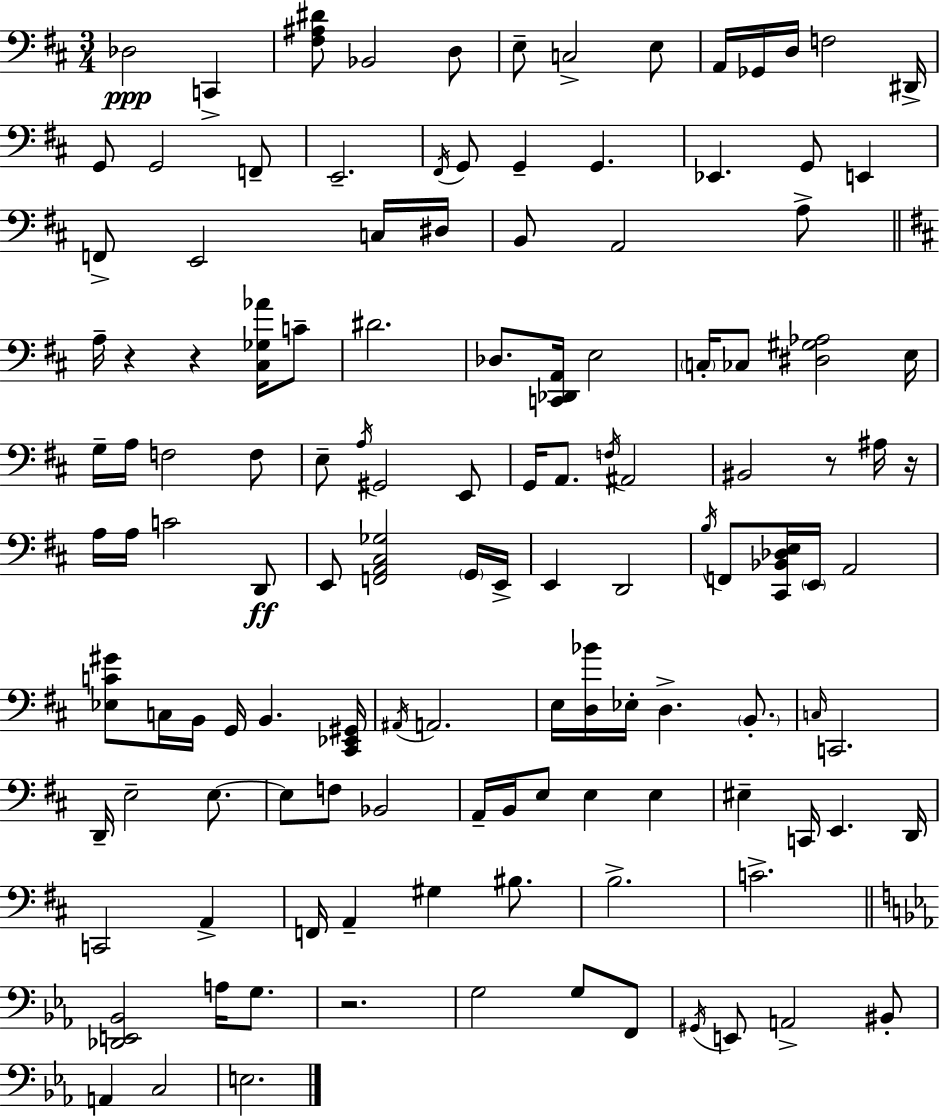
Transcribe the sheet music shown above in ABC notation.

X:1
T:
M:3/4
L:1/8
K:D clef=bass
!ppp!_D,4 !accent!=C,,2 | [F,^A,^D] _B,,4 =D, | !tenuto!E, !accent!=C,4 E, | A,,/2 _G,,/2 D,/2 =F,4 !accent!^D,,/2 |
G,, G,,4 !tenuto!=F,, | !tenuto!E,,6 | {/F,,/2} G,, !tenuto!G,,2 G,,3 | _E,,3 G,, =E,,2 |
!accent!=F,, E,,4 =C,/2 ^D,/2 | B,, A,,4 !accent!A, ||
K:D clef=bass
!tenuto!A,/2 z2 z2 [C,_G,_A]/2 !tenuto!=C | ^D6 | _D,3/2 [=C,,_D,,A,,]/2 E,4 | .=C,/2 _C, [^D,^G,_A,]4 E,/2 |
!tenuto!G,/2 A,/2 =F,4 =F, | !tenuto!E, {/A,/2} ^G,,4 E,, | G,,/2 A,,3/2 {/=F,/2} ^A,,4 | ^B,,4 z ^A,/2 z/2 |
A,/2 A,/2 =C4 !ff!D,, | E,, [=F,,A,,C,_G,]4 =G,,/2 !accent!E,,/2 | E,,2 D,,4 | {/B,/2} =F,, [C,,_B,,_D,E,]/2 E,,/2 A,,4 |
[_E,=C^G] =C,/2 B,,/2 =G,,/2 B,,3 [^C,,_E,,^G,,]/2 | {/^A,,/2} =A,,6 | E,/2 [D,_B]/2 ._E,/2 !accent!D,3 .=B,,3/2 | {=C,/2} =C,,6 |
!tenuto!D,,/2 !tenuto!E,4 E,3/2- | E, =F, _B,,4 | !tenuto!A,,/2 B,,/2 E, E,2 E,2 | !tenuto!^E,2 =C,,/2 =E,,3 D,,/2 |
=C,,4 !accent!A,,2 | =F,,/2 !tenuto!A,,2 ^G,2 ^B,3/2 | !accent!B,6 | !accent!=C6 ||
K:Eb clef=bass
[_D,,=E,,B,,]4 =A,/2 G,3/2 | z6 | G,4 G, F,, | {/^G,,/2} =E,, !accent!=A,,4 .^B,, |
=A,,2 C,4 | =E,6 |]